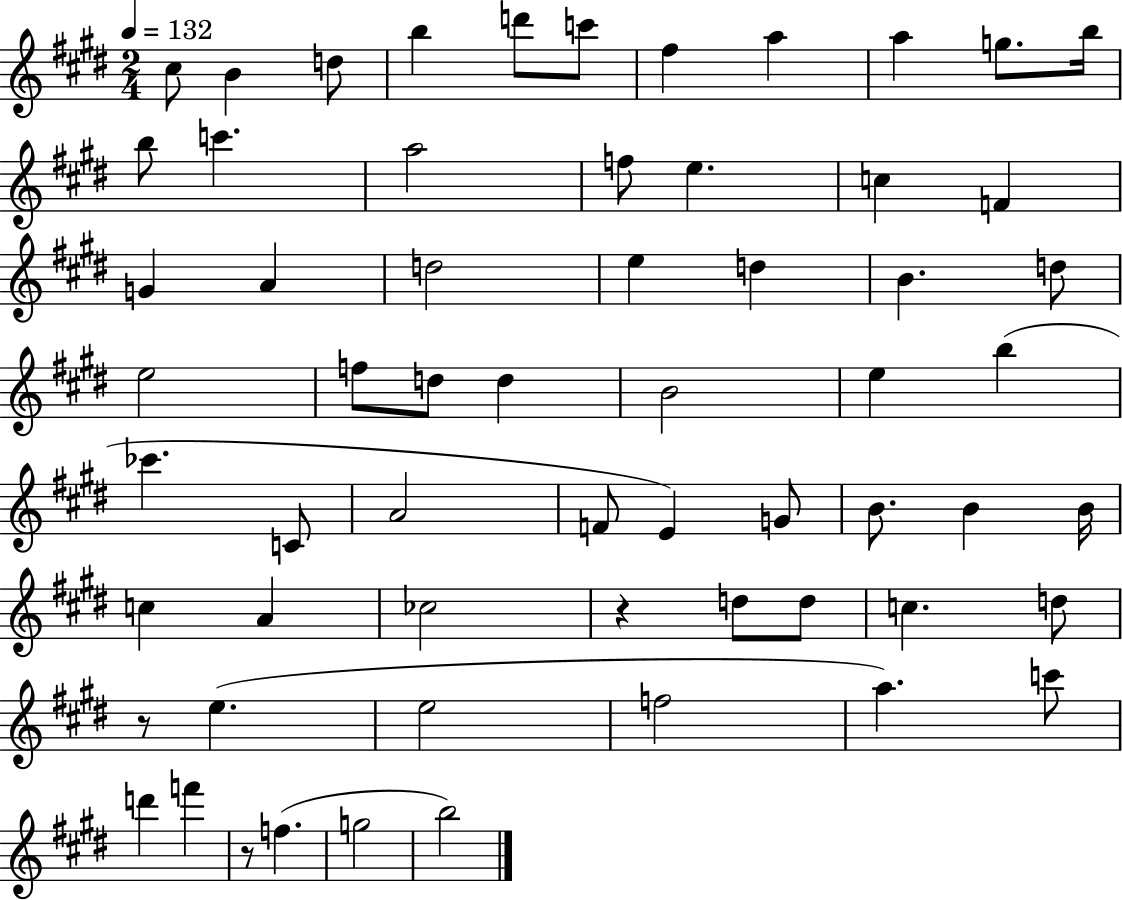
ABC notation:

X:1
T:
M:2/4
L:1/8
Q:1/4=132
K:E
c B2 =d | b2 =d' =c' | f2 a2 | a2 =g3/2 b/2 |
b =c'3 | a4 | =f e3 | =c2 =F2 |
=G2 A2 | =d4 | e2 =d2 | B3 =d |
e4 | =f =d =d2 | B4 | e2 (b2 |
_c'3 =C | A4 | =F E2) =G | B3/2 B2 B/2 |
=c2 A2 | _c4 | z2 =d =d | =c3 =d |
z (e3 | e4 | =f4 | a3) =c' |
=d'2 =f'2 | z (=f3 | =g4 | b4) |]